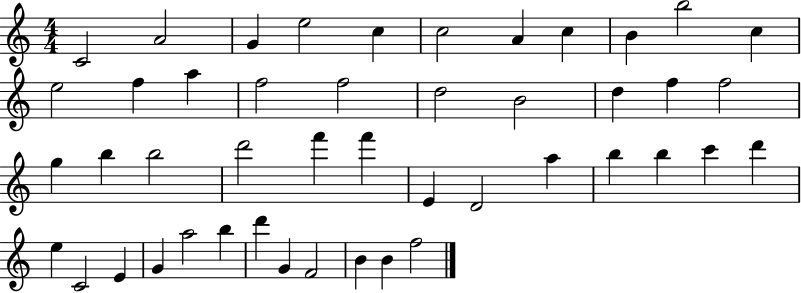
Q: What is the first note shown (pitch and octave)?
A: C4